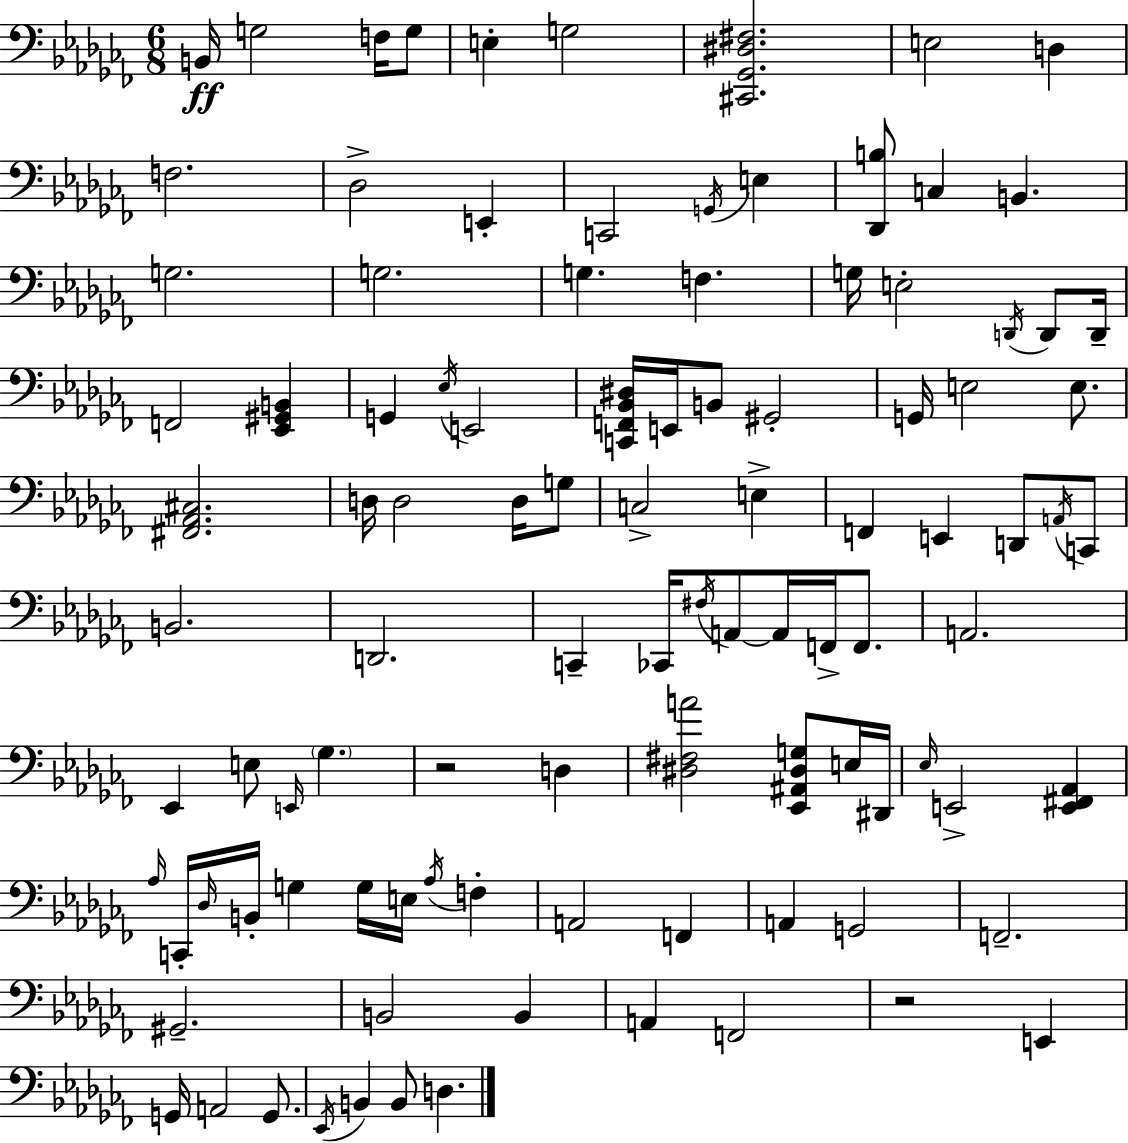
B2/s G3/h F3/s G3/e E3/q G3/h [C#2,Gb2,D#3,F#3]/h. E3/h D3/q F3/h. Db3/h E2/q C2/h {G2/s} E3/q [Db2,B3]/e C3/q B2/q. G3/h. G3/h. G3/q. F3/q. G3/s E3/h {D2/s} D2/e D2/s F2/h [Eb2,G#2,B2]/q G2/q {Eb3/s} E2/h [C2,F2,Bb2,D#3]/s E2/s B2/e G#2/h G2/s E3/h E3/e. [F#2,Ab2,C#3]/h. D3/s D3/h D3/s G3/e C3/h E3/q F2/q E2/q D2/e {A2/s} C2/e B2/h. D2/h. C2/q Cb2/s {F#3/s} A2/e A2/s F2/s F2/e. A2/h. Eb2/q E3/e {E2/s} Gb3/q. R/h D3/q [D#3,F#3,A4]/h [Eb2,A#2,D#3,G3]/e E3/s D#2/s {Eb3/s} E2/h [E2,F#2,Ab2]/q {Ab3/s} C2/s {Db3/s} B2/s G3/q G3/s E3/s {Ab3/s} F3/q A2/h F2/q A2/q G2/h F2/h. G#2/h. B2/h B2/q A2/q F2/h R/h E2/q G2/s A2/h G2/e. {Eb2/s} B2/q B2/e D3/q.